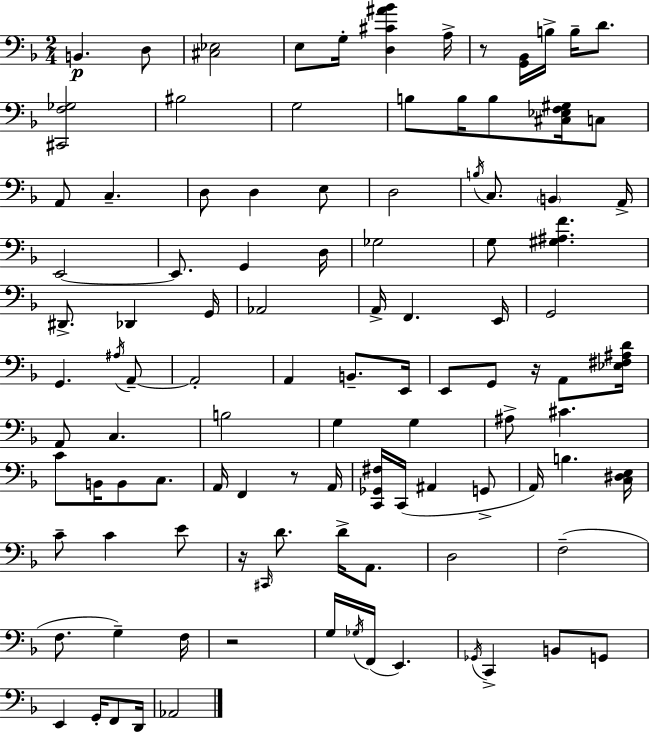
X:1
T:
M:2/4
L:1/8
K:Dm clef=bass
!p!=B,,3 D, | [^C,_E,]4 | E, .G,/2 [D,^C^AB]2 !accent!=A,/2 | z [G,,B,,]/2 !accent!=B,/2 !tenuto!=B,/2 D3/2 |
[^C,,F,_G,]4 | ^B,4 | G,4 | =B, =B,/2 =B, [^C,_E,F,^G,]/2 =C, |
A,, !tenuto!C,3 | D, D,2 E, | D,4 | {/=B,/2} C,3/2 =B,,2 !accent!A,,/2 |
E,,4- | E,,3/2 G,,2 D,/2 | _G,4 | G, [^G,^A,F]3 |
!accent!^D,,3/2 _D,,2 G,,/2 | _A,,4 | !accent!A,,/2 F,,3 E,,/2 | G,,4 |
G,,3 {/^A,/2} !tenuto!=A,,- | .A,,4 | A,,2 !tenuto!=B,,3/2 E,,/2 | E,, G,, z/2 A,, [_E,^F,^A,D]/2 |
A,, C,3 | =B,4 | G,2 G,2 | !accent!^A, ^C3 |
C =B,,/2 =B,, C,3/2 | A,,/2 F,,2 z A,,/2 | [C,,_G,,^F,]/2 (C,,/2 ^A,,2 !accent!=G,, | A,,/2) =B,3 [C,^D,E,]/2 |
!tenuto!C C2 E | z/2 {^C,,/2} D3/2 !accent!D/2 A,,3/2 | D,4 | (!tenuto!F,4 |
F,3/2 !tenuto!G,2) F,/2 | z4 | G,/2 {/_G,/2} (F,,/2 E,,3) | {/_G,,/2} !accent!C,,2 =B,, =G,, |
E,,2 .G,,/2 F,, D,,/2 | _A,,4 |]